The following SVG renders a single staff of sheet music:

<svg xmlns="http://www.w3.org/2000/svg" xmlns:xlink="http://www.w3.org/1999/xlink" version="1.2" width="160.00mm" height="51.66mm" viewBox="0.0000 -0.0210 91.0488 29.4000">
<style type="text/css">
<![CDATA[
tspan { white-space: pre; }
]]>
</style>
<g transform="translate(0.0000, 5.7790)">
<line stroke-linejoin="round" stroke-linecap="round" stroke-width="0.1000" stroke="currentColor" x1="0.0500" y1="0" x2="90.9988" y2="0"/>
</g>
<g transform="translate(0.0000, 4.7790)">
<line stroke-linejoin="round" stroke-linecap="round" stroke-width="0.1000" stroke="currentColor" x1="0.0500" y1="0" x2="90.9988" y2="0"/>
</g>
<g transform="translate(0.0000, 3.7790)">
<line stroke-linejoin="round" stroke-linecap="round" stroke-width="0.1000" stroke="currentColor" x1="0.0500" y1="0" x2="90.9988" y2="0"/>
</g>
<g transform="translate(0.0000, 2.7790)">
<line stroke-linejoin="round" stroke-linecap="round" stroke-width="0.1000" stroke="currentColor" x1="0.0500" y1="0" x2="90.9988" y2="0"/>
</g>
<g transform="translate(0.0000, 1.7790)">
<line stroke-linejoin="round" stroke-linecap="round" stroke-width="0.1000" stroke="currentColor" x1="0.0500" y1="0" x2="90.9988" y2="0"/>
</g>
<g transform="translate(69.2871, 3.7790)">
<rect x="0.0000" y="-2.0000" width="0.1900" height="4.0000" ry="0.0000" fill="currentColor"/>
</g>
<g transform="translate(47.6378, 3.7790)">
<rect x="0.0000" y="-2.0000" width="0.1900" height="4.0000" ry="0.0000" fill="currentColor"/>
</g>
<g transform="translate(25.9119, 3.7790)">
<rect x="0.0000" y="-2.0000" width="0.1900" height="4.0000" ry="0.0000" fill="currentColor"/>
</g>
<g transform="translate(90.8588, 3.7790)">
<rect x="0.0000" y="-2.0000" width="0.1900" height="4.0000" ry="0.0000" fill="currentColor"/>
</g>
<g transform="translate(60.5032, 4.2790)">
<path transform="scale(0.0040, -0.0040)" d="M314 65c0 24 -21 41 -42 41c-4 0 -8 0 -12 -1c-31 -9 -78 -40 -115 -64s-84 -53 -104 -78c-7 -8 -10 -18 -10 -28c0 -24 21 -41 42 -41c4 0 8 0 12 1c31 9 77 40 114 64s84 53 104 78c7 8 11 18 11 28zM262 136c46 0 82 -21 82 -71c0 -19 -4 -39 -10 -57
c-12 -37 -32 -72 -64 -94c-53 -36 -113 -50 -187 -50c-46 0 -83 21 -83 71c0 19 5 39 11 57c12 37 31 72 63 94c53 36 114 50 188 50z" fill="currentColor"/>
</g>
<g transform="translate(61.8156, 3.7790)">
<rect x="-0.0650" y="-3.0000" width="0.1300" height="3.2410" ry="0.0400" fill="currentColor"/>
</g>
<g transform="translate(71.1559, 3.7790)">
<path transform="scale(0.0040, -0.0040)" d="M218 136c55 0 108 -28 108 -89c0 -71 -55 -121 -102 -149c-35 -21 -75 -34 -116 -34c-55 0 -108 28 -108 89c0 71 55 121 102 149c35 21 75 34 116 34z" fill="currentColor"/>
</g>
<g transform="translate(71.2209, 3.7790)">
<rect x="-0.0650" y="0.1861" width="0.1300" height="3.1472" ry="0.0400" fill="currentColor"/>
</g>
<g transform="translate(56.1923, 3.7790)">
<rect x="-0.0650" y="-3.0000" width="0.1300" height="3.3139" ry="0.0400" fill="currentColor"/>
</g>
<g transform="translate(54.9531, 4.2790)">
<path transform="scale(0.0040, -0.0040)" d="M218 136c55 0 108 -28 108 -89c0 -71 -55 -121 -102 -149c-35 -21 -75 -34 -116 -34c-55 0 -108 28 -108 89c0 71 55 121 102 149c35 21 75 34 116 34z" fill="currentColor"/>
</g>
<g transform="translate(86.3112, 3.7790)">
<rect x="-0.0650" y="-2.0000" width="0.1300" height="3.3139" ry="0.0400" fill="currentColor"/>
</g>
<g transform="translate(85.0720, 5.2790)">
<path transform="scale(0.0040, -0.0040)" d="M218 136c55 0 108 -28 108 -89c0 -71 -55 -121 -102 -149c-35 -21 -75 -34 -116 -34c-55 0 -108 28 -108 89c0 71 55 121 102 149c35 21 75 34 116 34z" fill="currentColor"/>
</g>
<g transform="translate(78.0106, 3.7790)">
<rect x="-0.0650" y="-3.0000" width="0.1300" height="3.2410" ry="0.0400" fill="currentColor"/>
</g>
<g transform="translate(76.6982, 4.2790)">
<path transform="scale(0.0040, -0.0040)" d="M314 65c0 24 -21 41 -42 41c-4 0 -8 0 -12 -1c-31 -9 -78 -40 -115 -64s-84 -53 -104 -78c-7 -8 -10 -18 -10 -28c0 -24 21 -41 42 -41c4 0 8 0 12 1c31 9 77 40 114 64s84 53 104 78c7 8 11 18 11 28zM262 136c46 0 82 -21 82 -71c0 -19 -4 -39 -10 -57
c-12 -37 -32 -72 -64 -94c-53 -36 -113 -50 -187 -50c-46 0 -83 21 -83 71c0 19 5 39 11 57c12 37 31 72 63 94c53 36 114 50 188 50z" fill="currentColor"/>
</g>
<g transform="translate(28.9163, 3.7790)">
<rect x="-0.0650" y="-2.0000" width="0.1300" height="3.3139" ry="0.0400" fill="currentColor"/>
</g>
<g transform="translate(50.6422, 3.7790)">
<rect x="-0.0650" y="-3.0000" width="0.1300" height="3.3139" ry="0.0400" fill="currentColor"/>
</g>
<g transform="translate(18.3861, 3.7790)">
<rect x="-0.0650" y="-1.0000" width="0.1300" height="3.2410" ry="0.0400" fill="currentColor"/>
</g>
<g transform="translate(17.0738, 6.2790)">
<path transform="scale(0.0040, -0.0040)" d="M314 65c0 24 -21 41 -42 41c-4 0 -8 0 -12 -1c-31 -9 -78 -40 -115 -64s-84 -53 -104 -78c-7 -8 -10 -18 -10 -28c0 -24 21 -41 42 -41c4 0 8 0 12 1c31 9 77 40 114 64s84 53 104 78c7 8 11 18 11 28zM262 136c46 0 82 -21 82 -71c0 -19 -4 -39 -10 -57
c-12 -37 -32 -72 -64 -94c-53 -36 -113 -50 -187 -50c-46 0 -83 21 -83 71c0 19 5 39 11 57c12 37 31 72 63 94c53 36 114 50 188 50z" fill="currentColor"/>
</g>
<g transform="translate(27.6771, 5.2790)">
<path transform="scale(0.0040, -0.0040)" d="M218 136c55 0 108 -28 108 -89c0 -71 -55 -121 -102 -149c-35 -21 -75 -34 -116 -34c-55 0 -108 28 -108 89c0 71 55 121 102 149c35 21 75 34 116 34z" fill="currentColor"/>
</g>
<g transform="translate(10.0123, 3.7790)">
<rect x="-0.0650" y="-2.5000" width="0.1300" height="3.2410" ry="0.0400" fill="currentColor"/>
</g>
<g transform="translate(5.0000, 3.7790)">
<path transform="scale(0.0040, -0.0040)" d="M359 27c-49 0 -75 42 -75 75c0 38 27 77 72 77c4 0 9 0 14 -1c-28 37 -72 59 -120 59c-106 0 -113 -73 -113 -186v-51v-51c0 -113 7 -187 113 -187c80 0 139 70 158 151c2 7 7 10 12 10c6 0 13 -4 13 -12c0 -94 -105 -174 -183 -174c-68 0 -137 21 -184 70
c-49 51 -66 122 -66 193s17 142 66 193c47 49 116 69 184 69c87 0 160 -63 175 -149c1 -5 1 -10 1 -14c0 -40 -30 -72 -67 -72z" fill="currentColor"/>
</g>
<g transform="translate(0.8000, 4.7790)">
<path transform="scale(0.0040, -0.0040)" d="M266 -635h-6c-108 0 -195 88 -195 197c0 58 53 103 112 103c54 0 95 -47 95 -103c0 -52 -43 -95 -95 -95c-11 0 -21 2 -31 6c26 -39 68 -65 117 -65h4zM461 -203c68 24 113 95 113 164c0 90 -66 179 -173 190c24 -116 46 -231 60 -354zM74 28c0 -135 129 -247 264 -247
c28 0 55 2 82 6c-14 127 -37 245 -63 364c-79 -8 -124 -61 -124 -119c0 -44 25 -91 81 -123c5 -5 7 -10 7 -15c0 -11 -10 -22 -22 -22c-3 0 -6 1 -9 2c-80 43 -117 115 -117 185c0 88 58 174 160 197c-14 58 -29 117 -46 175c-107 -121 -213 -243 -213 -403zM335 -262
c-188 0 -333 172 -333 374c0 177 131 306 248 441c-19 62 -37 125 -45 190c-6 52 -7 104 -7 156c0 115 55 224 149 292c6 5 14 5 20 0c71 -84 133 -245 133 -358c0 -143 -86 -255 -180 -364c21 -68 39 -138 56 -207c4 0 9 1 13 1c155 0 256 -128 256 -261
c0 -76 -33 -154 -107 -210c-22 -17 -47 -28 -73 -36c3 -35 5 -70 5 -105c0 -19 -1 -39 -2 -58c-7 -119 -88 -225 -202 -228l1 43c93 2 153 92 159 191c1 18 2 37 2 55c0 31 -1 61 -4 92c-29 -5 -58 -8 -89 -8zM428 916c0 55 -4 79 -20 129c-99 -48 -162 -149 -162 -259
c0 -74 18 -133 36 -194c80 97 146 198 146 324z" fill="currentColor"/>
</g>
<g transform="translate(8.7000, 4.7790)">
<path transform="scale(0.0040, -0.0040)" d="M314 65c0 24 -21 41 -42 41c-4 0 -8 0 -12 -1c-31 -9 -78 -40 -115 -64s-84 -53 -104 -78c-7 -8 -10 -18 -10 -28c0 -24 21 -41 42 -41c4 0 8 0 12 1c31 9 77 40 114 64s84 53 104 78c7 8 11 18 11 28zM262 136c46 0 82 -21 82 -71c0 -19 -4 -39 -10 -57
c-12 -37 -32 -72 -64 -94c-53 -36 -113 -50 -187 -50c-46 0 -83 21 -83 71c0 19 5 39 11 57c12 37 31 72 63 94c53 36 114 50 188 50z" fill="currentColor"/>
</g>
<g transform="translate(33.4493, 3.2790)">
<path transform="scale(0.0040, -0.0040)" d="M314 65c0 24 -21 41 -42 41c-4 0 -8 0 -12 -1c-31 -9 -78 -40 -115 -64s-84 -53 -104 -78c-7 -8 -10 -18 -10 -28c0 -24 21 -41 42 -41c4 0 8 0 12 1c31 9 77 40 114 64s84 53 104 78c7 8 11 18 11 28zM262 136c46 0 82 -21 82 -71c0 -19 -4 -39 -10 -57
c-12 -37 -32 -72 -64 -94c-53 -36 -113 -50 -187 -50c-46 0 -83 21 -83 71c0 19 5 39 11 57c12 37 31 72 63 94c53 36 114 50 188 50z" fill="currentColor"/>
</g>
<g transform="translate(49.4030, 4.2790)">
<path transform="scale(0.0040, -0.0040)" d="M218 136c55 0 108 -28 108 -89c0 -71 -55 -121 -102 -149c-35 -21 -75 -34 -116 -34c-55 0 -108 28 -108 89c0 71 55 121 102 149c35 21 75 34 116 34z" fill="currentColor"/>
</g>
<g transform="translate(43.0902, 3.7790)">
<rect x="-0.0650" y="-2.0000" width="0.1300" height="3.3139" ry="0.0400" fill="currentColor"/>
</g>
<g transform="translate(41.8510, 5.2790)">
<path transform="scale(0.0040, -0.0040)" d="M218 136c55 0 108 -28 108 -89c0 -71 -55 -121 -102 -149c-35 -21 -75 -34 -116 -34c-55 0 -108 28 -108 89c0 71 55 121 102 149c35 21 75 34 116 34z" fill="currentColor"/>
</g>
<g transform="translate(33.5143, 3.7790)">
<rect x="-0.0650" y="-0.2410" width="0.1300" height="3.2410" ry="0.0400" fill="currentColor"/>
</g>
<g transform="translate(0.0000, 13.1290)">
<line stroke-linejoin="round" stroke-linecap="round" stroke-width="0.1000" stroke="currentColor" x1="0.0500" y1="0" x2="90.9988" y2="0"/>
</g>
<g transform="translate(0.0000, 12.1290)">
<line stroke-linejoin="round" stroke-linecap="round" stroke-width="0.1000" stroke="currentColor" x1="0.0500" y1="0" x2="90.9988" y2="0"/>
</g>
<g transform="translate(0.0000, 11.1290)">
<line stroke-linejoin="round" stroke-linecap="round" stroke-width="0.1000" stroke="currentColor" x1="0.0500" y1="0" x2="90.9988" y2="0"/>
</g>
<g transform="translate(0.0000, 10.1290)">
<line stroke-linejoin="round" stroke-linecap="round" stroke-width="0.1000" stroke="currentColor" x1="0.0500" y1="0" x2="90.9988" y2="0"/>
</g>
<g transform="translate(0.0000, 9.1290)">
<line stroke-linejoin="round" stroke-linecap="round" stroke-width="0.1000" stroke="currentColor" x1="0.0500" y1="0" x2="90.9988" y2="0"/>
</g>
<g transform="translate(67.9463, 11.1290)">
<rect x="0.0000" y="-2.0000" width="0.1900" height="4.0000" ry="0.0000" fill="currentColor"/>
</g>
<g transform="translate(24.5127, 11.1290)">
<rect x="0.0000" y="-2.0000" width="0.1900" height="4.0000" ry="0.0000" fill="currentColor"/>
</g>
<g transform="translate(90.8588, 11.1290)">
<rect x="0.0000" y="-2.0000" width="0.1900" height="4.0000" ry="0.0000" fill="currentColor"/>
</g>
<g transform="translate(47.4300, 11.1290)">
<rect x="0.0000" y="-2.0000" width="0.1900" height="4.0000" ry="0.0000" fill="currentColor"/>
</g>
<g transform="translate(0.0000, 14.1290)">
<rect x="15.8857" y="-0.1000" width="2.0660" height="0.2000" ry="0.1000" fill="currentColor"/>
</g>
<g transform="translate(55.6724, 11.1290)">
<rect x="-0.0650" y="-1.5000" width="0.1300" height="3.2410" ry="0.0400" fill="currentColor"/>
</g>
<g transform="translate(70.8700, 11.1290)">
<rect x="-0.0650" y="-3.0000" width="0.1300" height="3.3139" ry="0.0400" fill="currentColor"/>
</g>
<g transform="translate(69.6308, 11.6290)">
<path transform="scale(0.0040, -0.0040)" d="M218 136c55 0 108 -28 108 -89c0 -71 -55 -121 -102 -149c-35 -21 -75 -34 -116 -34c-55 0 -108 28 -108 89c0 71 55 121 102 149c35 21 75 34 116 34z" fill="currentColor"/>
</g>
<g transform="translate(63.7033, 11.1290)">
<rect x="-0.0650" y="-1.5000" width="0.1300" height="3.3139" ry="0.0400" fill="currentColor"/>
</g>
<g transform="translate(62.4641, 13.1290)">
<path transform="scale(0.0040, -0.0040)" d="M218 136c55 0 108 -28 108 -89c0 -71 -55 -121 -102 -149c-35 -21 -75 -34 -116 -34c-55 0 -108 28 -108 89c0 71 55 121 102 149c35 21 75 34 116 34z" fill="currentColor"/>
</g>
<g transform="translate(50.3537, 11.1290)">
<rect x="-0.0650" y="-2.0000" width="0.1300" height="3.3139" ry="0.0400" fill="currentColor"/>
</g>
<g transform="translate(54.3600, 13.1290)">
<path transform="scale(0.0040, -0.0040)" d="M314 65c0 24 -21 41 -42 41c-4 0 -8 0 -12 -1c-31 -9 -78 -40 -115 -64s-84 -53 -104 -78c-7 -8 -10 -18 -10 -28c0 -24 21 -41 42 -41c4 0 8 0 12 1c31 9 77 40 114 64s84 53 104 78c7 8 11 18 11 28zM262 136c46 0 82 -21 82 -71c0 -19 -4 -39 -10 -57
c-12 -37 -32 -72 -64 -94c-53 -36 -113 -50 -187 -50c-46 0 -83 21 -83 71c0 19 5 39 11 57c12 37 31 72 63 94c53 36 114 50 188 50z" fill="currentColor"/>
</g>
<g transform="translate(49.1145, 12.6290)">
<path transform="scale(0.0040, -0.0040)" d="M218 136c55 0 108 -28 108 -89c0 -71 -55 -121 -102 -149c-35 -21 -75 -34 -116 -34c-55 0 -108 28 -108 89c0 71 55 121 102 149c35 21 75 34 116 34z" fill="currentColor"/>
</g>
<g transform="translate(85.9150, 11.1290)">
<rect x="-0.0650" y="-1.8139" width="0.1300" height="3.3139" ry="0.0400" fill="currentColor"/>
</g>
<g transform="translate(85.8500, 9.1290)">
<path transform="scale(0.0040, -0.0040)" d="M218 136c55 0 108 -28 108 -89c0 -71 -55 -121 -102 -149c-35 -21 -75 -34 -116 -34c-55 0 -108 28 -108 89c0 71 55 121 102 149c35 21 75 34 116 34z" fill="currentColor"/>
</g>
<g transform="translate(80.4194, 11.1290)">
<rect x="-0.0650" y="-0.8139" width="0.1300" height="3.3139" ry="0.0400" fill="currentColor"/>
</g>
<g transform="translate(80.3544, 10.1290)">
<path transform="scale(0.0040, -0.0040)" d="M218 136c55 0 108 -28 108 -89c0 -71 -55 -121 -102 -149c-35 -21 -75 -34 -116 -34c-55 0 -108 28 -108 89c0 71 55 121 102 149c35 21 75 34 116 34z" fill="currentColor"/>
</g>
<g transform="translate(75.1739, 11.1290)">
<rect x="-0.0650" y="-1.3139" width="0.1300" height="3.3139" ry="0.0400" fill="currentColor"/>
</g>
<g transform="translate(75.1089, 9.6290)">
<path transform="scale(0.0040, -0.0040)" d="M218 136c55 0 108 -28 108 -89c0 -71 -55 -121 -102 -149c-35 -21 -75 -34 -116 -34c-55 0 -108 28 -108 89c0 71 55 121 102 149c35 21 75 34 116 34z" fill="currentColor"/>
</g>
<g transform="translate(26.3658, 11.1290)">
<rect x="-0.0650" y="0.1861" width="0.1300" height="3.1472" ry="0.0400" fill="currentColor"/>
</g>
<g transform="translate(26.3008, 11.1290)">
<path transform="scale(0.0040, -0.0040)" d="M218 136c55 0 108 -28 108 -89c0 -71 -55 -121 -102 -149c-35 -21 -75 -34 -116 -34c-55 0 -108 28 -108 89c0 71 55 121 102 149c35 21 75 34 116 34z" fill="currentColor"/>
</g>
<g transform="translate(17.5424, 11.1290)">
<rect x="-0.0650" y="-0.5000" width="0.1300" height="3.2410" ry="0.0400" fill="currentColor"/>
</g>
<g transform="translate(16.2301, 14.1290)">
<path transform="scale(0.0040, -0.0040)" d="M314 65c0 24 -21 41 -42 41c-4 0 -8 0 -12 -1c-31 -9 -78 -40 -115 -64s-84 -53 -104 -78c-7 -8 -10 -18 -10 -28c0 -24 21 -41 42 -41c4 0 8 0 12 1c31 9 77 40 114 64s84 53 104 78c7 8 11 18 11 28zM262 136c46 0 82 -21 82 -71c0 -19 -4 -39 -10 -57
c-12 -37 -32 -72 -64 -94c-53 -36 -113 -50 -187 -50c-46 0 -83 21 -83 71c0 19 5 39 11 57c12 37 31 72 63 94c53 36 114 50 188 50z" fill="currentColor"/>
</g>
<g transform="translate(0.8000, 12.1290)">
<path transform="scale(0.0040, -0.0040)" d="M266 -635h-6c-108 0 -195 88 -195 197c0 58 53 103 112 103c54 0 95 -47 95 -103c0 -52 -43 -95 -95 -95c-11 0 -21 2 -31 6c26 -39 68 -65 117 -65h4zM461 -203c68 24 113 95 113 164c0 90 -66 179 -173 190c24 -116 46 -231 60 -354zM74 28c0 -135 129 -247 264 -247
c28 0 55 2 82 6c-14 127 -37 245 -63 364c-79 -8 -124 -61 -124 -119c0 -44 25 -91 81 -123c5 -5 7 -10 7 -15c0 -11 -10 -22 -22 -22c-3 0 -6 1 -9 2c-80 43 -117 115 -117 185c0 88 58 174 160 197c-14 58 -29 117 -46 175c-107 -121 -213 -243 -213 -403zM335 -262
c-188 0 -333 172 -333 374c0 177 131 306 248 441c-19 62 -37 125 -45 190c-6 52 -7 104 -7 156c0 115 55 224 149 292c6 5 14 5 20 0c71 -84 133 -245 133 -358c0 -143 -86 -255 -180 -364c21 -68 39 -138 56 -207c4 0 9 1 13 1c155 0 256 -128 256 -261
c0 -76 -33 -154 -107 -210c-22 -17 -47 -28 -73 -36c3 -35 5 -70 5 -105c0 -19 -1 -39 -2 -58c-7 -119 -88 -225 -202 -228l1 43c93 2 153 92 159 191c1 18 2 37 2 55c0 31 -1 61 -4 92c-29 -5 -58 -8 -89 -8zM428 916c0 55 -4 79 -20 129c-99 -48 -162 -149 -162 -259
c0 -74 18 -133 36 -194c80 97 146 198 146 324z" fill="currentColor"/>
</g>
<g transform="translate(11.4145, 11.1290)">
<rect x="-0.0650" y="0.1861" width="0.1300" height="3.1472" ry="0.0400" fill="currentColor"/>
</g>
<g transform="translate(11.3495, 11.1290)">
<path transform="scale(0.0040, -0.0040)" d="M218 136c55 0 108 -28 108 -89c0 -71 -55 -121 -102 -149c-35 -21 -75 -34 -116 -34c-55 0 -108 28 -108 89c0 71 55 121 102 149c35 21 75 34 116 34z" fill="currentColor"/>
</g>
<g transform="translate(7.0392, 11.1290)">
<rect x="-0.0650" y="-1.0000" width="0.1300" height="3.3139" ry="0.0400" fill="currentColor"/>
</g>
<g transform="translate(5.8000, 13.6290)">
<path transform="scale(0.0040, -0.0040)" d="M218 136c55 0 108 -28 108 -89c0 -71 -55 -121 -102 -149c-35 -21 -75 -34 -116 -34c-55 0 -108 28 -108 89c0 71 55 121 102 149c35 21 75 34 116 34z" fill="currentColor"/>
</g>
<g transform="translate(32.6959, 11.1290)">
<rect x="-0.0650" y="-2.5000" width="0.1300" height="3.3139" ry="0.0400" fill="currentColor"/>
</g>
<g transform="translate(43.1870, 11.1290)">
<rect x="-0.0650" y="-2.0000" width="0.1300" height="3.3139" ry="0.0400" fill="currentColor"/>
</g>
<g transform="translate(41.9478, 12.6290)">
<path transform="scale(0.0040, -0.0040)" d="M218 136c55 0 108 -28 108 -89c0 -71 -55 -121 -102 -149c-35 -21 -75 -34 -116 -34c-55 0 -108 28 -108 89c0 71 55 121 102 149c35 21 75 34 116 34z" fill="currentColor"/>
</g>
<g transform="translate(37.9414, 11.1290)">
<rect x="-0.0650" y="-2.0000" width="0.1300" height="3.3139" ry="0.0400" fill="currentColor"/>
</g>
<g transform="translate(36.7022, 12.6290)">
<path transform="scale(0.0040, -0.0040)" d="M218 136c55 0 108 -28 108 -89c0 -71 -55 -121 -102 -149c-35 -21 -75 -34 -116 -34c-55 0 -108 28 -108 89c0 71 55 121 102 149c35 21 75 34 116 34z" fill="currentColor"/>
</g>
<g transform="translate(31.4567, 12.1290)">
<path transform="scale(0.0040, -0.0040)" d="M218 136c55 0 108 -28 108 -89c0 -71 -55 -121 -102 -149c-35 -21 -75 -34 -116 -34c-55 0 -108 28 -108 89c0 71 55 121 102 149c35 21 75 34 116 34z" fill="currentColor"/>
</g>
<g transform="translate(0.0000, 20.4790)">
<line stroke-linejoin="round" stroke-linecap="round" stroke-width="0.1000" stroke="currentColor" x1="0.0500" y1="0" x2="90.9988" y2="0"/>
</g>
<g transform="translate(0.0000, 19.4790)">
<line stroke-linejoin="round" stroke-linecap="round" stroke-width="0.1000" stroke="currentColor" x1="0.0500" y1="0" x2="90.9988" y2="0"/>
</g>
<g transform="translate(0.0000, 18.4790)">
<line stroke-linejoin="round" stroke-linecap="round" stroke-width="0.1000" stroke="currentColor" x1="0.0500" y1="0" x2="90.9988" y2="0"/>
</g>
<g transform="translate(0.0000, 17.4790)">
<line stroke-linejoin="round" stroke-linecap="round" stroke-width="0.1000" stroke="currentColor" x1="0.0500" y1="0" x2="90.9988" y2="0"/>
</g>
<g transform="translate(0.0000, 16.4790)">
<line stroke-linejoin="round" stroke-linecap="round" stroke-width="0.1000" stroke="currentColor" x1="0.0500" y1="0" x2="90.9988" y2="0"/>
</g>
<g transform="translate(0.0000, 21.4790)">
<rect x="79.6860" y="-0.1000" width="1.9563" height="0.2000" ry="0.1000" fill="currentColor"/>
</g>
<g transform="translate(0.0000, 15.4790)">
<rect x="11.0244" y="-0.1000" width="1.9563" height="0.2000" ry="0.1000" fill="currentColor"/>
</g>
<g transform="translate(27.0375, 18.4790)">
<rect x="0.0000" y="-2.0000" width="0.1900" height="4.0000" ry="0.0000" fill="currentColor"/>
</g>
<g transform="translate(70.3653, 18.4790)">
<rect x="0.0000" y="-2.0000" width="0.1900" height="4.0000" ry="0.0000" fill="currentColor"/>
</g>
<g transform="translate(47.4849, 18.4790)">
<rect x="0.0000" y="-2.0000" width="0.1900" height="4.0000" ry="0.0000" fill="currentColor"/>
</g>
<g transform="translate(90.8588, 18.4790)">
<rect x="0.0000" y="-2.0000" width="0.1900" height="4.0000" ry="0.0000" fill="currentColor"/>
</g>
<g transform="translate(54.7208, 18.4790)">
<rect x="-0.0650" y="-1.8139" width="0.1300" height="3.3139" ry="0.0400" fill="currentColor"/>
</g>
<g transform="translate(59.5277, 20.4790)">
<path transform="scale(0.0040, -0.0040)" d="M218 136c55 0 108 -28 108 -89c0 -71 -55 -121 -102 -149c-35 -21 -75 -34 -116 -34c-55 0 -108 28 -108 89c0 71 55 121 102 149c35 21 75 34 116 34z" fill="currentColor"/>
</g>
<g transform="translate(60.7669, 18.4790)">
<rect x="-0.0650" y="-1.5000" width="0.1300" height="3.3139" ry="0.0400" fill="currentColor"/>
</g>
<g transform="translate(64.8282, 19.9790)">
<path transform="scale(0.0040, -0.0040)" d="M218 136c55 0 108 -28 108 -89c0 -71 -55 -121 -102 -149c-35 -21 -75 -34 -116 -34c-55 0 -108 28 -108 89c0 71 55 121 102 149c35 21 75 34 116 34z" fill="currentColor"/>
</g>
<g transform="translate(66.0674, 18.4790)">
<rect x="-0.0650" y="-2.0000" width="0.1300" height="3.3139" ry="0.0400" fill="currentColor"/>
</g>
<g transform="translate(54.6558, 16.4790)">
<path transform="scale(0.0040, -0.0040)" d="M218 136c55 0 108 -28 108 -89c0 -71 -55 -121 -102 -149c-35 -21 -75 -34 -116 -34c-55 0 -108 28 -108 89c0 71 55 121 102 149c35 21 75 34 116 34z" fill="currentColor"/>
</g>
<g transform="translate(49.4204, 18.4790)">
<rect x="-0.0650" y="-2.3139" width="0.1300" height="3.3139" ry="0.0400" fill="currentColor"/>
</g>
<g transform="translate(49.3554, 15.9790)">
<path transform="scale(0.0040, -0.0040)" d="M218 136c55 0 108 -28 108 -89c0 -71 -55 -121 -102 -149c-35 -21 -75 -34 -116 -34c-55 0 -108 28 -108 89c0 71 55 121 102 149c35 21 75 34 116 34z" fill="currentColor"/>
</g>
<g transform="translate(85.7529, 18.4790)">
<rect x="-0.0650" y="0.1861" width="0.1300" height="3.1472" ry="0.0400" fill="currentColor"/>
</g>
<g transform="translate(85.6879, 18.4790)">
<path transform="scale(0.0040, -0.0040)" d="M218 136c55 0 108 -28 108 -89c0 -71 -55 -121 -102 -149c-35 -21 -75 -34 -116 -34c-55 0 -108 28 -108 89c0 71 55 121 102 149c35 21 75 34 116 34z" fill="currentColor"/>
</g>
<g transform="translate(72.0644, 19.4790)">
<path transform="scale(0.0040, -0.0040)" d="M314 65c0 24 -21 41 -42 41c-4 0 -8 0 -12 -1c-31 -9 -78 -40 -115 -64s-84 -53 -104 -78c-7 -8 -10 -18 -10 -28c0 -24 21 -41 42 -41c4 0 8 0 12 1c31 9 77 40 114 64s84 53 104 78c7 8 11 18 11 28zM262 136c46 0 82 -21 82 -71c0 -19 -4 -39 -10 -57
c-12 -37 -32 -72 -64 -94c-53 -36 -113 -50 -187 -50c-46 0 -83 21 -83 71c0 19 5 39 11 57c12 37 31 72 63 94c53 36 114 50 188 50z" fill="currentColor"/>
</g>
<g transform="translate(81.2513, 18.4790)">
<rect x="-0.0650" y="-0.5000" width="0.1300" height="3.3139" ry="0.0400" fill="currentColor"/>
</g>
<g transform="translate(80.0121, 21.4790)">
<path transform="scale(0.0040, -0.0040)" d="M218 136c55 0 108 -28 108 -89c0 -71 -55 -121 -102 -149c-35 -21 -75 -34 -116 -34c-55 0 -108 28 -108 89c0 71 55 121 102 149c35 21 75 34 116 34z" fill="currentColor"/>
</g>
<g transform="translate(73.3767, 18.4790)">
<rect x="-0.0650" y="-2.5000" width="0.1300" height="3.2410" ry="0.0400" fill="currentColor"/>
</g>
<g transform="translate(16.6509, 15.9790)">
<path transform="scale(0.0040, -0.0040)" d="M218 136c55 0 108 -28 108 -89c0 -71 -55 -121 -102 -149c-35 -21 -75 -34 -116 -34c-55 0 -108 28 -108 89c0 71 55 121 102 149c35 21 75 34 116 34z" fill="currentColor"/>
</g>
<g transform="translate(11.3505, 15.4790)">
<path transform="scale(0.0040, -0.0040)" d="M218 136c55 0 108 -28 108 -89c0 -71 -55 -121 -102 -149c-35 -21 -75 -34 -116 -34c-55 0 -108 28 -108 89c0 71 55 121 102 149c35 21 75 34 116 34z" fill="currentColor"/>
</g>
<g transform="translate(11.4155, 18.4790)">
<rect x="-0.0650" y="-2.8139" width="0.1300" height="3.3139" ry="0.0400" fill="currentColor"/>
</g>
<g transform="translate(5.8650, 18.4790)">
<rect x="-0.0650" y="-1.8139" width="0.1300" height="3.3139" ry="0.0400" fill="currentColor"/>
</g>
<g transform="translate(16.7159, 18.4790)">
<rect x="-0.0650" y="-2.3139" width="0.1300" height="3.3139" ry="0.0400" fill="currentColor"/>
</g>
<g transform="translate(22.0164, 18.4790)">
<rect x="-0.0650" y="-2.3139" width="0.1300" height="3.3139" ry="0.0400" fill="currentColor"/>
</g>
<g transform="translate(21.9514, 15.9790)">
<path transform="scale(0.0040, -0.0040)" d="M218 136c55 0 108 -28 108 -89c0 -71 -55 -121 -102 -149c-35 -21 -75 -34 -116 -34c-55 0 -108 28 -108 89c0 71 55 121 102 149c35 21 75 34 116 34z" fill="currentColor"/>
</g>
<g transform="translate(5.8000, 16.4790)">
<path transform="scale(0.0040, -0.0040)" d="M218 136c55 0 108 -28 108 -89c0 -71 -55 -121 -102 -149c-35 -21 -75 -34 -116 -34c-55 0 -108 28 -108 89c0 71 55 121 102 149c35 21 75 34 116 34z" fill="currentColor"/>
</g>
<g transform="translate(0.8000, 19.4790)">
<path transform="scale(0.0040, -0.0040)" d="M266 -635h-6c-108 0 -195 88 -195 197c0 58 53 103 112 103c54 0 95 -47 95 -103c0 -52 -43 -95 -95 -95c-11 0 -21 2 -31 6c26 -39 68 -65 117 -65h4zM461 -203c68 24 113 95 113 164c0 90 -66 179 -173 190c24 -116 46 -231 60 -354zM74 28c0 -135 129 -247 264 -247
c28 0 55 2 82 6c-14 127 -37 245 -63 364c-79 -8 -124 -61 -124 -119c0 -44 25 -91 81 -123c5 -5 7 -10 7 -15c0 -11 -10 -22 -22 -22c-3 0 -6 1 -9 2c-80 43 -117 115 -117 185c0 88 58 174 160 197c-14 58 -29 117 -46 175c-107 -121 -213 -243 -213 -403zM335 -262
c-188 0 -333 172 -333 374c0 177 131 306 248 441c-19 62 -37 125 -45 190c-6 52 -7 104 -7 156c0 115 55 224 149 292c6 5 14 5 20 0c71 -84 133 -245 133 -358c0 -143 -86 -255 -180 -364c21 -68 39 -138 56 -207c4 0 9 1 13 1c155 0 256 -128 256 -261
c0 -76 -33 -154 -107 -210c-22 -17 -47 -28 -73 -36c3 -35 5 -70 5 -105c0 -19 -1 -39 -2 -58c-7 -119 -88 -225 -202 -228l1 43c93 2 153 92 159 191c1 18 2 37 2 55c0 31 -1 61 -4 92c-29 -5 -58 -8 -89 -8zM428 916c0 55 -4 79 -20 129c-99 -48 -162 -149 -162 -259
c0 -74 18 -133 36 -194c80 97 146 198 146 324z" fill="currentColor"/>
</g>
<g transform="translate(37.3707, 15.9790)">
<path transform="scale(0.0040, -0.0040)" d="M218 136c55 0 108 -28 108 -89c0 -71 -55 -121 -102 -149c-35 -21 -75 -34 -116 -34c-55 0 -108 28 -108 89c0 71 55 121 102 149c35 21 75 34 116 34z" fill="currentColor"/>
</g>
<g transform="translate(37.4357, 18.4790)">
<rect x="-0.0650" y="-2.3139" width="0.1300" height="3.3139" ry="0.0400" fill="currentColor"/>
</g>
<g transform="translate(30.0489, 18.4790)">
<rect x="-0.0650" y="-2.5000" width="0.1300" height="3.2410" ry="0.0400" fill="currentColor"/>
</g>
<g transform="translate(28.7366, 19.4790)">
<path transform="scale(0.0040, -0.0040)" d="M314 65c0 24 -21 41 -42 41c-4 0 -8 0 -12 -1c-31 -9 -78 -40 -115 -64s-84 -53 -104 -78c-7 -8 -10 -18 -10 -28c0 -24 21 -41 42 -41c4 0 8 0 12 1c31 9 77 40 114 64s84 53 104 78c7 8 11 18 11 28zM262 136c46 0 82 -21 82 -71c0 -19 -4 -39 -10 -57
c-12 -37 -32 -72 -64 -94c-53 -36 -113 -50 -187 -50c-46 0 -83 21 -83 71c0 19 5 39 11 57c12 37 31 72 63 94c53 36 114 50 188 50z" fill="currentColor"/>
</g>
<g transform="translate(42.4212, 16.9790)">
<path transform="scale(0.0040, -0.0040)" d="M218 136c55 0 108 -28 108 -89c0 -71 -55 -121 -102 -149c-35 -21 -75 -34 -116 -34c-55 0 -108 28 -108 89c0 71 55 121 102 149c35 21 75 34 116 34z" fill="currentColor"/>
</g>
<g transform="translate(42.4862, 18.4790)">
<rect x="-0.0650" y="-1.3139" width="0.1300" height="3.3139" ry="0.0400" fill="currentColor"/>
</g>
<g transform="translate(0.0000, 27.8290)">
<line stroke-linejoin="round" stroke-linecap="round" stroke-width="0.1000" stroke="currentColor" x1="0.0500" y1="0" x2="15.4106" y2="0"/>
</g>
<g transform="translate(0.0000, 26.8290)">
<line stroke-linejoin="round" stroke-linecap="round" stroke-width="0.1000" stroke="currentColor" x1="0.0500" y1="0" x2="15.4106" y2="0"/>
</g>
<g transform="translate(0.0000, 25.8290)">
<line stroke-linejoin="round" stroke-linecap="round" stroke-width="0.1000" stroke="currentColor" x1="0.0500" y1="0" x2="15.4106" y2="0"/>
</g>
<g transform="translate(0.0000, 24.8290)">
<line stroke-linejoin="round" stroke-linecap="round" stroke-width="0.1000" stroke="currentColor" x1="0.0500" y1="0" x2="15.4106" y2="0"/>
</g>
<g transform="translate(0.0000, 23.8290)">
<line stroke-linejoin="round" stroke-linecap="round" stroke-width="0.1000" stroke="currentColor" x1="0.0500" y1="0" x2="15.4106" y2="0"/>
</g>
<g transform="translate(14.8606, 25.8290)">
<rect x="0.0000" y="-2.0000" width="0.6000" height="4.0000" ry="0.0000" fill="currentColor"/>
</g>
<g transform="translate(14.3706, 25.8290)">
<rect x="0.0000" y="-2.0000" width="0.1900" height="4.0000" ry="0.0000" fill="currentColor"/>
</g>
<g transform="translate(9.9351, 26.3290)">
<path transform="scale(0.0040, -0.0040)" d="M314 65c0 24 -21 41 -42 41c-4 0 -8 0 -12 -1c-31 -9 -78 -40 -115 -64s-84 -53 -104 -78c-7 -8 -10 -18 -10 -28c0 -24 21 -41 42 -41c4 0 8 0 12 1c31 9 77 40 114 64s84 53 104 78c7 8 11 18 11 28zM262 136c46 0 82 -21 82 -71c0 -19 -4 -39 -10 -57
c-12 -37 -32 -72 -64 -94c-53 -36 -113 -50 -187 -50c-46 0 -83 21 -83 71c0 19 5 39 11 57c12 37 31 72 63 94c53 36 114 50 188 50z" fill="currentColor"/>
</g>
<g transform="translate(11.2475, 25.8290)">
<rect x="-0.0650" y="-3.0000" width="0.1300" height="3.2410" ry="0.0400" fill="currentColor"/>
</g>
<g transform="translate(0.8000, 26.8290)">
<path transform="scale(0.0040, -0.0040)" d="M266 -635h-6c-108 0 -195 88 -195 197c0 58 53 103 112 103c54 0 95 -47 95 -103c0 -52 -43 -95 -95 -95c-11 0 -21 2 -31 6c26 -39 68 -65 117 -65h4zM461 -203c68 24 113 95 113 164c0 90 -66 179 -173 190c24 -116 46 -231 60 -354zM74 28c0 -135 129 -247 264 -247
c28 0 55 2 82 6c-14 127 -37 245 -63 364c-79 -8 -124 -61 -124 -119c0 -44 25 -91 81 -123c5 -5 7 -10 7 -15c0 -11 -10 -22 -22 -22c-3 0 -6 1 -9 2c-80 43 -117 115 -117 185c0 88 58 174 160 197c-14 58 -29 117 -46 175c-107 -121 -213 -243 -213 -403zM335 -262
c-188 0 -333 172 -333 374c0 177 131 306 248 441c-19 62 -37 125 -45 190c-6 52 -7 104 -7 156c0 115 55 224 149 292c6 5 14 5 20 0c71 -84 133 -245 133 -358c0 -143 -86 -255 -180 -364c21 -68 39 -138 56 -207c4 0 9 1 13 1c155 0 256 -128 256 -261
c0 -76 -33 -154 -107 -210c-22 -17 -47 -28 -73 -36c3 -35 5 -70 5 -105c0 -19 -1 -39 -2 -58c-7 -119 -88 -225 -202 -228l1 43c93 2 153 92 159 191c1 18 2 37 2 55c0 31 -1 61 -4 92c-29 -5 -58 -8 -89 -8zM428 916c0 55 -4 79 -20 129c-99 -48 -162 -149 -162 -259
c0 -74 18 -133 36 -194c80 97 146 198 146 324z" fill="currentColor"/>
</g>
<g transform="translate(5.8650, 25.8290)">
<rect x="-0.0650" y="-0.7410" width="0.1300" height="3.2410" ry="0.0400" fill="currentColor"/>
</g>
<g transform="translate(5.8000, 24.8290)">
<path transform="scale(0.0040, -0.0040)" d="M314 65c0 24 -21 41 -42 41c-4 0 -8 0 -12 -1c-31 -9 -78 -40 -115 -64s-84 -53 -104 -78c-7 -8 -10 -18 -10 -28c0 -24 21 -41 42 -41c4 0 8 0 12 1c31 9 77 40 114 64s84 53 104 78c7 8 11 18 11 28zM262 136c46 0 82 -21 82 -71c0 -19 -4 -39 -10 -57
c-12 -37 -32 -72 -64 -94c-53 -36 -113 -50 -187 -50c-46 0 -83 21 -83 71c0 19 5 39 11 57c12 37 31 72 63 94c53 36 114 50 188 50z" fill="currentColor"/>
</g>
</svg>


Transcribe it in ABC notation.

X:1
T:
M:C
L:1/8
K:C
G4 D4 | F2 c4 F2 | A2 A2 A4 | B2 A4 F2 |
D2 B2 C4 | B2 G2 F2 F2 | F2 E4 E2 | A2 e2 d2 f2 |
f2 a2 g2 g2 | G4 g2 e2 | g2 f2 E2 F2 | G4 C2 B2 |
d4 A4 |]